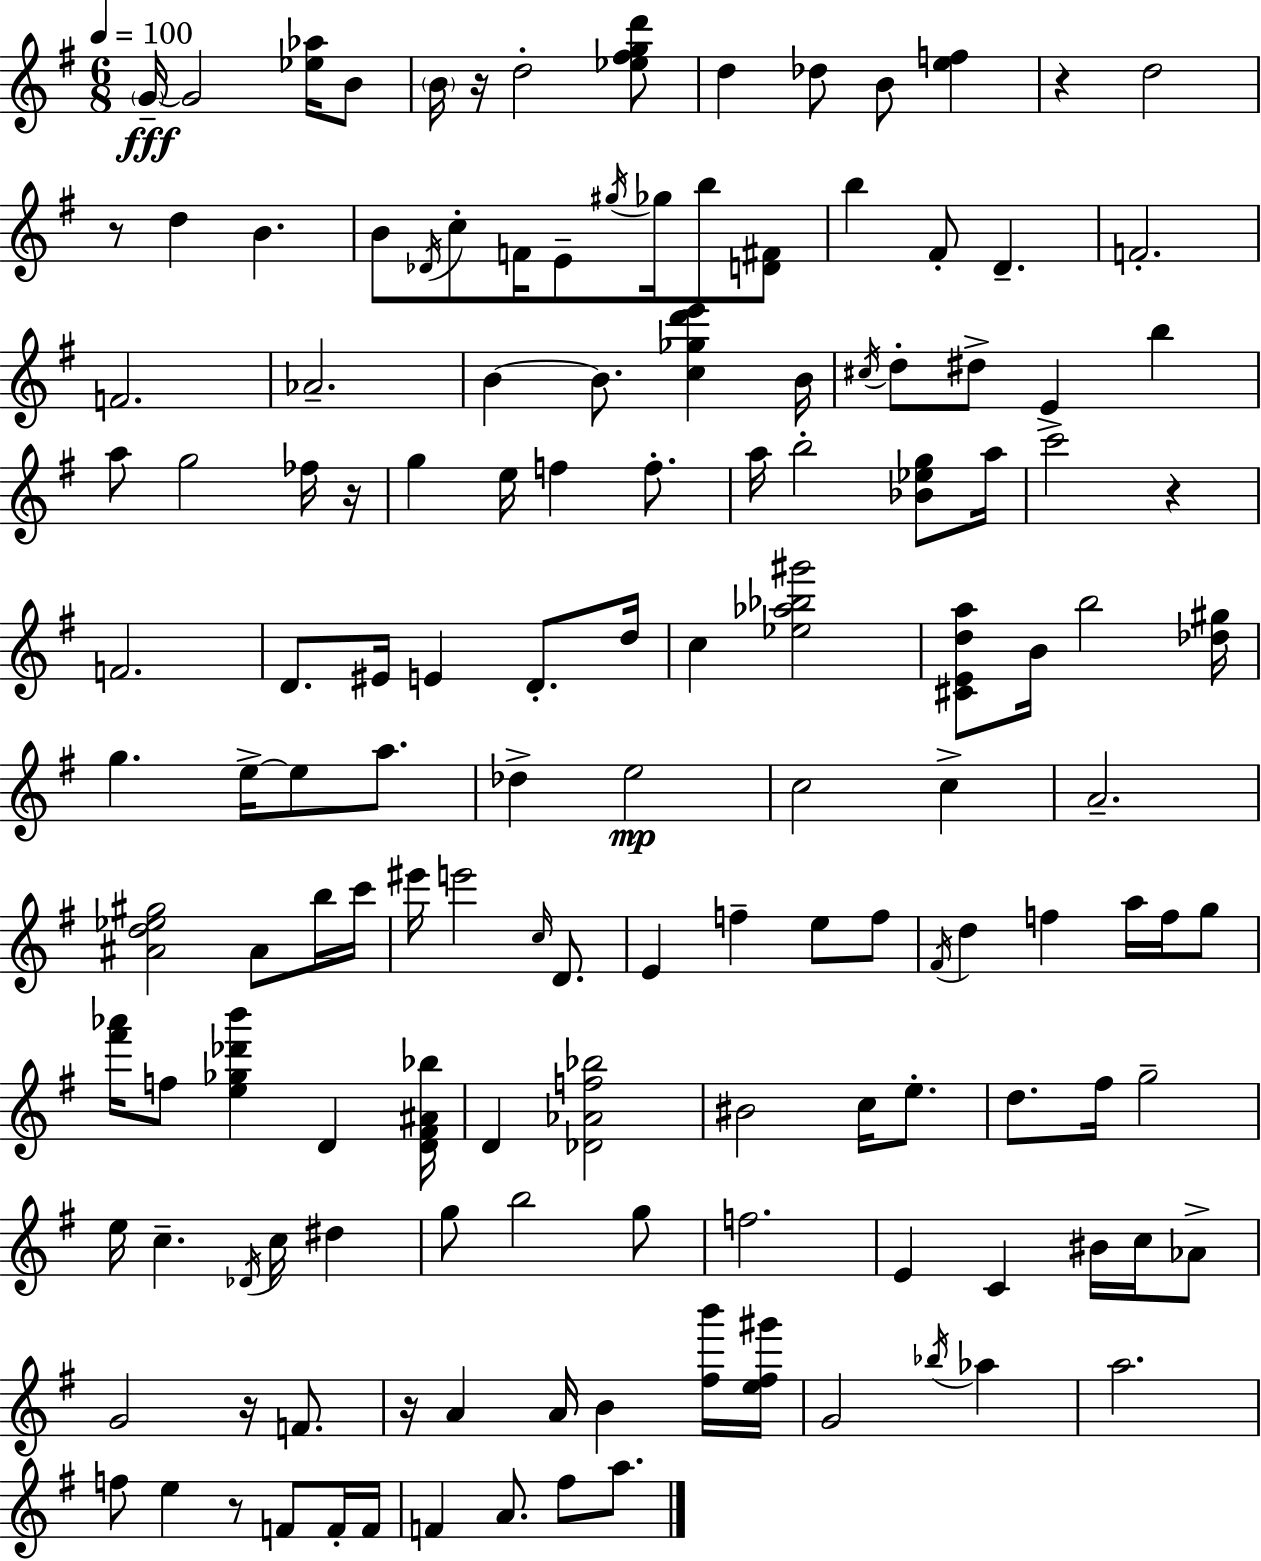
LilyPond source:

{
  \clef treble
  \numericTimeSignature
  \time 6/8
  \key g \major
  \tempo 4 = 100
  \parenthesize g'16--~\fff g'2 <ees'' aes''>16 b'8 | \parenthesize b'16 r16 d''2-. <ees'' fis'' g'' d'''>8 | d''4 des''8 b'8 <e'' f''>4 | r4 d''2 | \break r8 d''4 b'4. | b'8 \acciaccatura { des'16 } c''8-. f'16 e'8-- \acciaccatura { gis''16 } ges''16 b''8 <d' fis'>8 | b''4 fis'8-. d'4.-- | f'2.-. | \break f'2. | aes'2.-- | b'4~ b'8. <c'' ges'' d''' e'''>4 b'16 | \acciaccatura { cis''16 } d''8-. dis''8-> e'4-> b''4 | \break a''8 g''2 fes''16 r16 | g''4 e''16 f''4 f''8.-. | a''16 b''2-. <bes' ees'' g''>8 a''16 | c'''2 r4 | \break f'2. | d'8. eis'16 e'4 d'8.-. d''16 | c''4 <ees'' aes'' bes'' gis'''>2 | <cis' e' d'' a''>8 b'16 b''2 <des'' gis''>16 | \break g''4. e''16->~ e''8 a''8. | des''4-> e''2\mp | c''2 c''4-> | a'2.-- | \break <ais' d'' ees'' gis''>2 ais'8 b''16 c'''16 | eis'''16 e'''2 \grace { c''16 } d'8. | e'4 f''4-- e''8 f''8 | \acciaccatura { fis'16 } d''4 f''4 a''16 f''16 g''8 | \break <fis''' aes'''>16 f''8 <e'' ges'' des''' b'''>4 d'4 <d' fis' ais' bes''>16 | d'4 <des' aes' f'' bes''>2 | bis'2 c''16 e''8.-. | d''8. fis''16 g''2-- | \break e''16 c''4.-- \acciaccatura { des'16 } c''16 dis''4 | g''8 b''2 g''8 | f''2. | e'4 c'4 bis'16 c''16 aes'8-> | \break g'2 r16 f'8. | r16 a'4 a'16 b'4 <fis'' b'''>16 <e'' fis'' gis'''>16 | g'2 \acciaccatura { bes''16 } aes''4 | a''2. | \break f''8 e''4 r8 f'8 f'16-. f'16 | f'4 a'8. fis''8 a''8. | \bar "|."
}